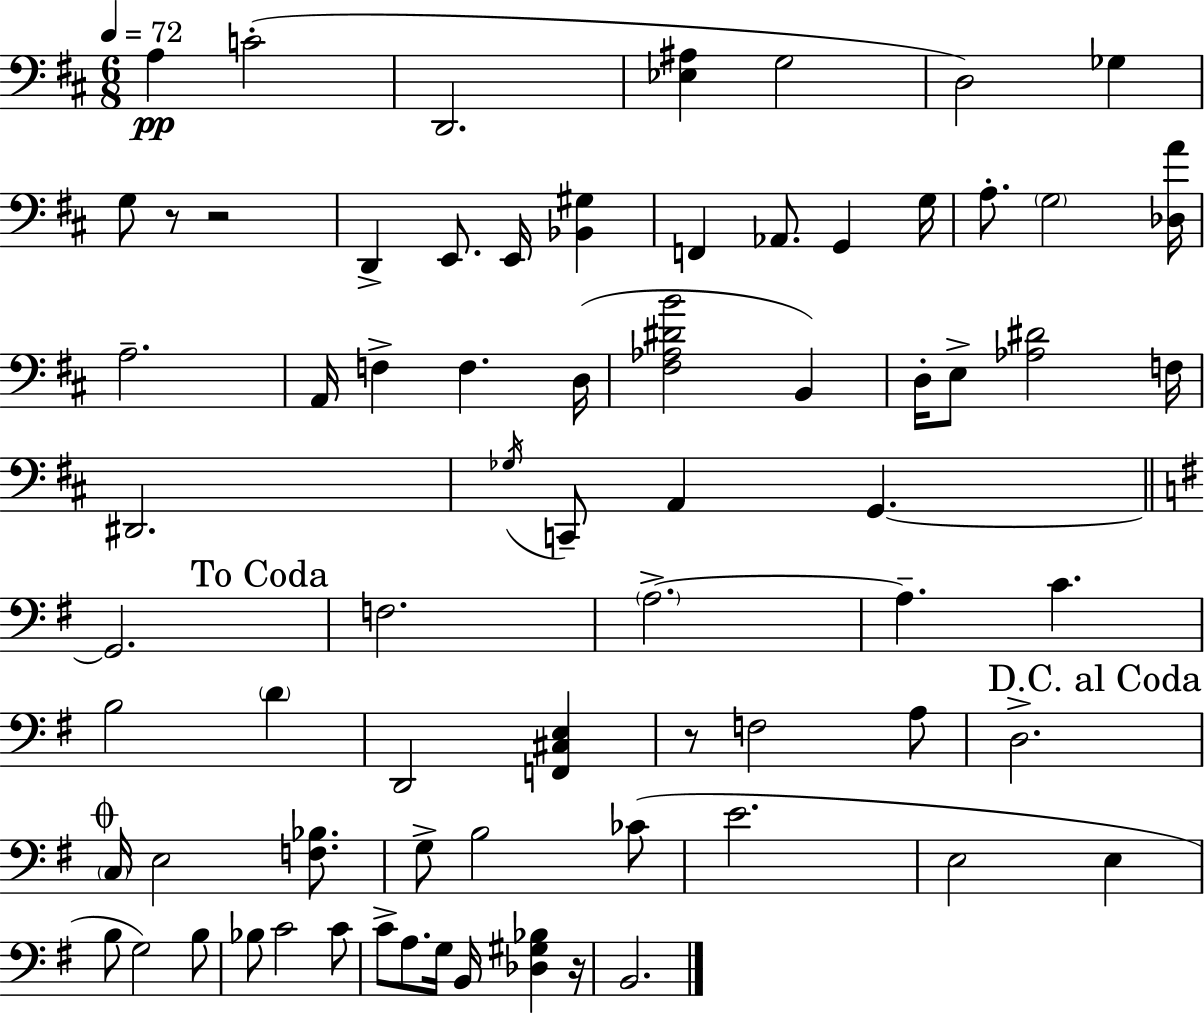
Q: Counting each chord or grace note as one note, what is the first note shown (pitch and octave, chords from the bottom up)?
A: A3